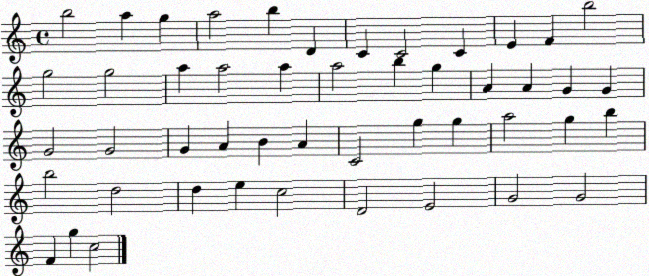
X:1
T:
M:C
L:1/8
K:C
b4 a2 g2 | a4 b2 D2 | C2 C4 C2 | E2 F2 b4 |
g4 g4 | a2 a4 a2 | a4 b2 g2 | A2 A2 G2 G2 |
G4 G4 | G2 A2 B2 A2 | C4 g2 g2 | a4 g2 b2 |
b4 d4 | d2 e2 c4 | D4 E4 | G4 G4 |
F2 g2 c4 |]